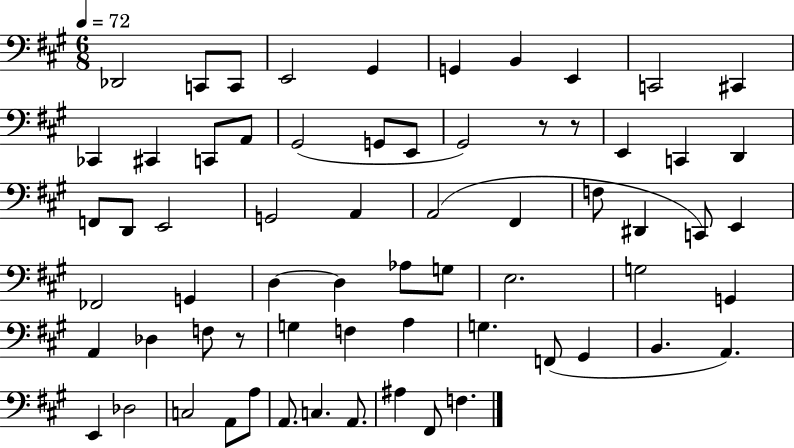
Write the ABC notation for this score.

X:1
T:
M:6/8
L:1/8
Q:1/4=72
K:A clef=bass
_D,,4 =C,, =C,, | E,,4 G,,2 | =G,,2 B,,2 E,,2 | =C,,4 ^C,,2 |
_C,,2 ^C,,2 =C,, A,, | (G,,4 =G,, E,, | G,,4) z z | E,,2 =C,,2 D,,2 |
=F,, D,, E,,4 | =G,,4 A,,2 | (A,,4 F,,2 | =F, ^D,,2 =C,,) E,,2 |
_F,,4 =G,,2 | D,2- D,2 _A, =G, | E,6 | =G,4 =G,,2 |
A,,2 _D,2 =F, z | =G,2 =F,2 A,2 | =G,3 (=F,, ^G,,2 | B,,3 A,,3) |
E,,2 _D,4 | =C,4 A,, A, | A,,3/2 =C,3 A,,3/2 | ^A,2 F,, =F,3 |]